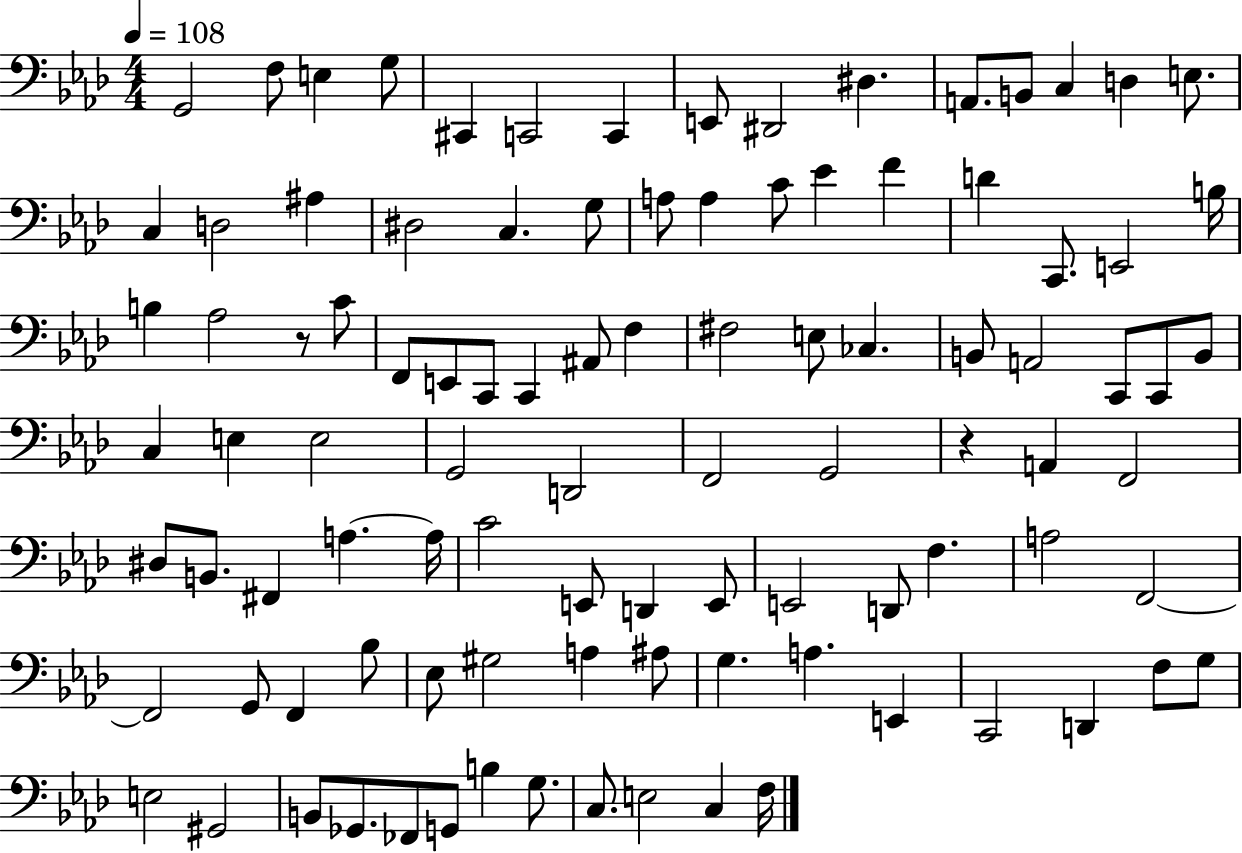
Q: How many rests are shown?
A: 2